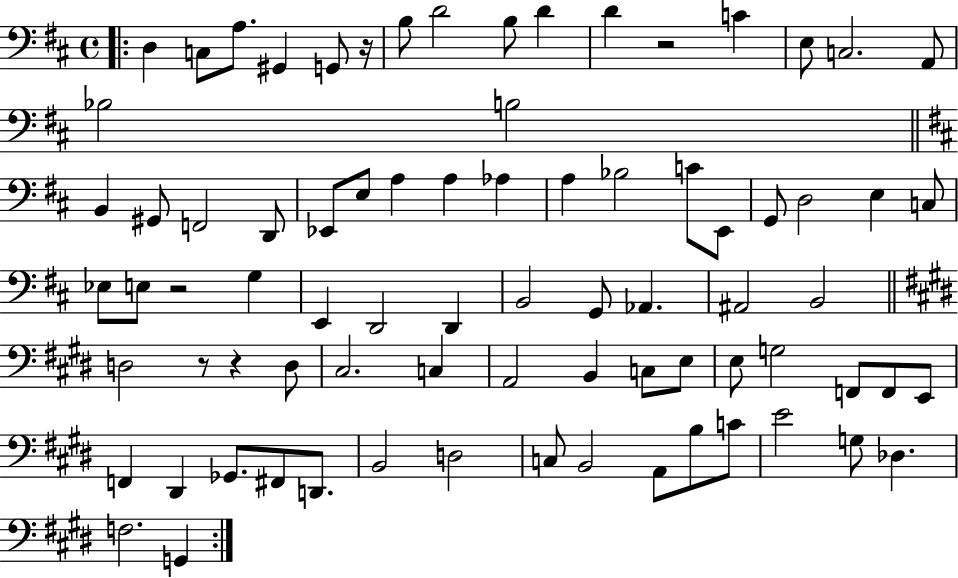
D3/q C3/e A3/e. G#2/q G2/e R/s B3/e D4/h B3/e D4/q D4/q R/h C4/q E3/e C3/h. A2/e Bb3/h B3/h B2/q G#2/e F2/h D2/e Eb2/e E3/e A3/q A3/q Ab3/q A3/q Bb3/h C4/e E2/e G2/e D3/h E3/q C3/e Eb3/e E3/e R/h G3/q E2/q D2/h D2/q B2/h G2/e Ab2/q. A#2/h B2/h D3/h R/e R/q D3/e C#3/h. C3/q A2/h B2/q C3/e E3/e E3/e G3/h F2/e F2/e E2/e F2/q D#2/q Gb2/e. F#2/e D2/e. B2/h D3/h C3/e B2/h A2/e B3/e C4/e E4/h G3/e Db3/q. F3/h. G2/q